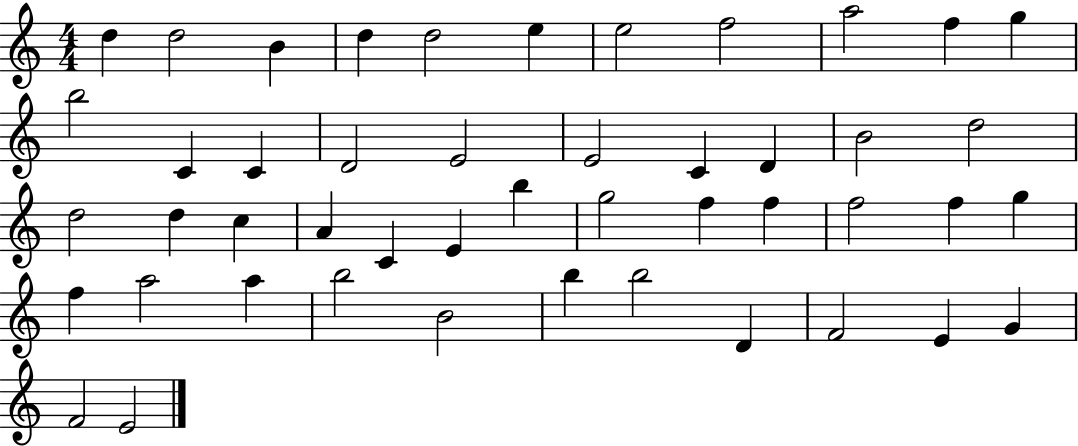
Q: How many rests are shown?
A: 0